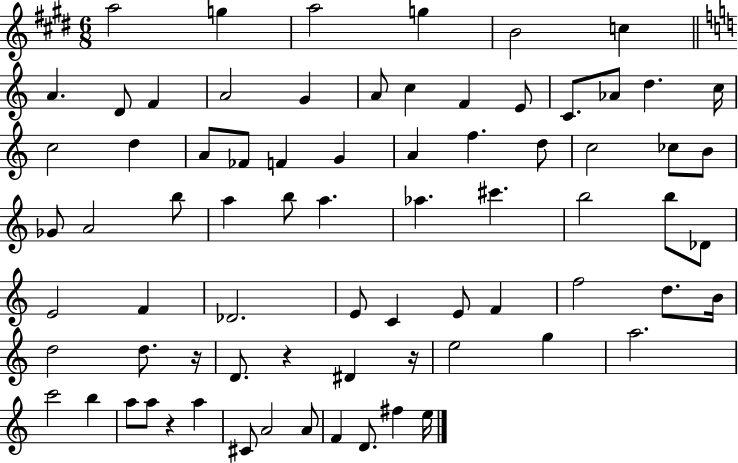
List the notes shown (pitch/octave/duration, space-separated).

A5/h G5/q A5/h G5/q B4/h C5/q A4/q. D4/e F4/q A4/h G4/q A4/e C5/q F4/q E4/e C4/e. Ab4/e D5/q. C5/s C5/h D5/q A4/e Fb4/e F4/q G4/q A4/q F5/q. D5/e C5/h Cb5/e B4/e Gb4/e A4/h B5/e A5/q B5/e A5/q. Ab5/q. C#6/q. B5/h B5/e Db4/e E4/h F4/q Db4/h. E4/e C4/q E4/e F4/q F5/h D5/e. B4/s D5/h D5/e. R/s D4/e. R/q D#4/q R/s E5/h G5/q A5/h. C6/h B5/q A5/e A5/e R/q A5/q C#4/e A4/h A4/e F4/q D4/e. F#5/q E5/s